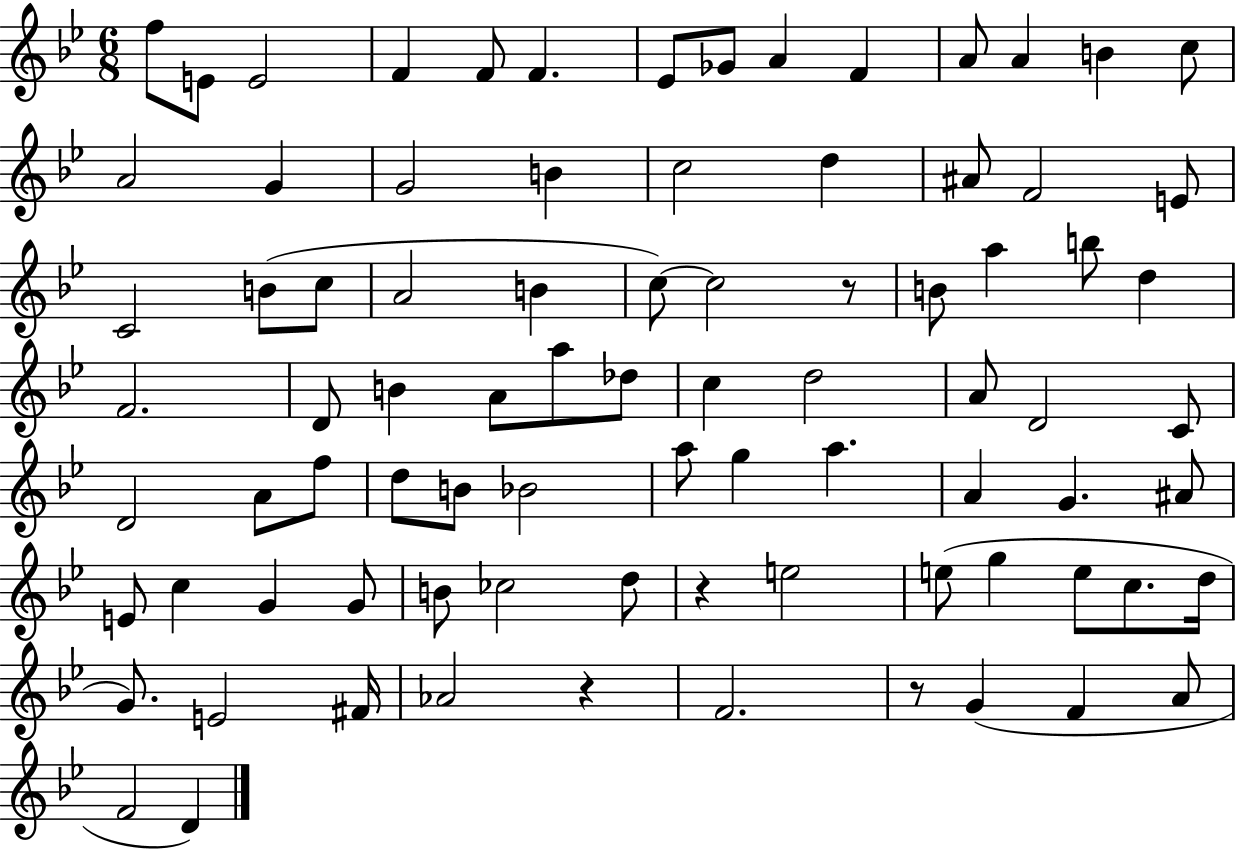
F5/e E4/e E4/h F4/q F4/e F4/q. Eb4/e Gb4/e A4/q F4/q A4/e A4/q B4/q C5/e A4/h G4/q G4/h B4/q C5/h D5/q A#4/e F4/h E4/e C4/h B4/e C5/e A4/h B4/q C5/e C5/h R/e B4/e A5/q B5/e D5/q F4/h. D4/e B4/q A4/e A5/e Db5/e C5/q D5/h A4/e D4/h C4/e D4/h A4/e F5/e D5/e B4/e Bb4/h A5/e G5/q A5/q. A4/q G4/q. A#4/e E4/e C5/q G4/q G4/e B4/e Cb5/h D5/e R/q E5/h E5/e G5/q E5/e C5/e. D5/s G4/e. E4/h F#4/s Ab4/h R/q F4/h. R/e G4/q F4/q A4/e F4/h D4/q